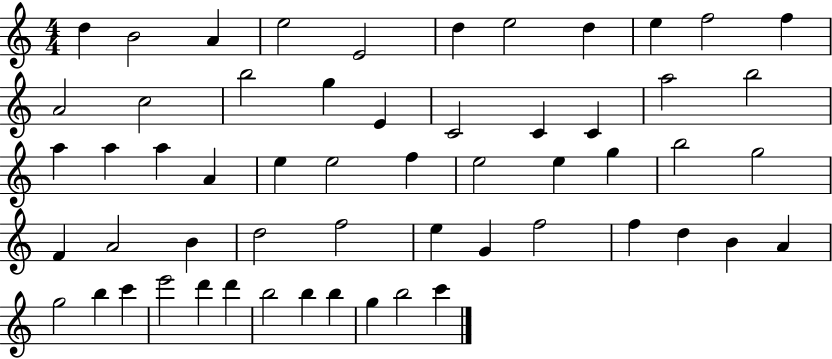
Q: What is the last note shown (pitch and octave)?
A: C6